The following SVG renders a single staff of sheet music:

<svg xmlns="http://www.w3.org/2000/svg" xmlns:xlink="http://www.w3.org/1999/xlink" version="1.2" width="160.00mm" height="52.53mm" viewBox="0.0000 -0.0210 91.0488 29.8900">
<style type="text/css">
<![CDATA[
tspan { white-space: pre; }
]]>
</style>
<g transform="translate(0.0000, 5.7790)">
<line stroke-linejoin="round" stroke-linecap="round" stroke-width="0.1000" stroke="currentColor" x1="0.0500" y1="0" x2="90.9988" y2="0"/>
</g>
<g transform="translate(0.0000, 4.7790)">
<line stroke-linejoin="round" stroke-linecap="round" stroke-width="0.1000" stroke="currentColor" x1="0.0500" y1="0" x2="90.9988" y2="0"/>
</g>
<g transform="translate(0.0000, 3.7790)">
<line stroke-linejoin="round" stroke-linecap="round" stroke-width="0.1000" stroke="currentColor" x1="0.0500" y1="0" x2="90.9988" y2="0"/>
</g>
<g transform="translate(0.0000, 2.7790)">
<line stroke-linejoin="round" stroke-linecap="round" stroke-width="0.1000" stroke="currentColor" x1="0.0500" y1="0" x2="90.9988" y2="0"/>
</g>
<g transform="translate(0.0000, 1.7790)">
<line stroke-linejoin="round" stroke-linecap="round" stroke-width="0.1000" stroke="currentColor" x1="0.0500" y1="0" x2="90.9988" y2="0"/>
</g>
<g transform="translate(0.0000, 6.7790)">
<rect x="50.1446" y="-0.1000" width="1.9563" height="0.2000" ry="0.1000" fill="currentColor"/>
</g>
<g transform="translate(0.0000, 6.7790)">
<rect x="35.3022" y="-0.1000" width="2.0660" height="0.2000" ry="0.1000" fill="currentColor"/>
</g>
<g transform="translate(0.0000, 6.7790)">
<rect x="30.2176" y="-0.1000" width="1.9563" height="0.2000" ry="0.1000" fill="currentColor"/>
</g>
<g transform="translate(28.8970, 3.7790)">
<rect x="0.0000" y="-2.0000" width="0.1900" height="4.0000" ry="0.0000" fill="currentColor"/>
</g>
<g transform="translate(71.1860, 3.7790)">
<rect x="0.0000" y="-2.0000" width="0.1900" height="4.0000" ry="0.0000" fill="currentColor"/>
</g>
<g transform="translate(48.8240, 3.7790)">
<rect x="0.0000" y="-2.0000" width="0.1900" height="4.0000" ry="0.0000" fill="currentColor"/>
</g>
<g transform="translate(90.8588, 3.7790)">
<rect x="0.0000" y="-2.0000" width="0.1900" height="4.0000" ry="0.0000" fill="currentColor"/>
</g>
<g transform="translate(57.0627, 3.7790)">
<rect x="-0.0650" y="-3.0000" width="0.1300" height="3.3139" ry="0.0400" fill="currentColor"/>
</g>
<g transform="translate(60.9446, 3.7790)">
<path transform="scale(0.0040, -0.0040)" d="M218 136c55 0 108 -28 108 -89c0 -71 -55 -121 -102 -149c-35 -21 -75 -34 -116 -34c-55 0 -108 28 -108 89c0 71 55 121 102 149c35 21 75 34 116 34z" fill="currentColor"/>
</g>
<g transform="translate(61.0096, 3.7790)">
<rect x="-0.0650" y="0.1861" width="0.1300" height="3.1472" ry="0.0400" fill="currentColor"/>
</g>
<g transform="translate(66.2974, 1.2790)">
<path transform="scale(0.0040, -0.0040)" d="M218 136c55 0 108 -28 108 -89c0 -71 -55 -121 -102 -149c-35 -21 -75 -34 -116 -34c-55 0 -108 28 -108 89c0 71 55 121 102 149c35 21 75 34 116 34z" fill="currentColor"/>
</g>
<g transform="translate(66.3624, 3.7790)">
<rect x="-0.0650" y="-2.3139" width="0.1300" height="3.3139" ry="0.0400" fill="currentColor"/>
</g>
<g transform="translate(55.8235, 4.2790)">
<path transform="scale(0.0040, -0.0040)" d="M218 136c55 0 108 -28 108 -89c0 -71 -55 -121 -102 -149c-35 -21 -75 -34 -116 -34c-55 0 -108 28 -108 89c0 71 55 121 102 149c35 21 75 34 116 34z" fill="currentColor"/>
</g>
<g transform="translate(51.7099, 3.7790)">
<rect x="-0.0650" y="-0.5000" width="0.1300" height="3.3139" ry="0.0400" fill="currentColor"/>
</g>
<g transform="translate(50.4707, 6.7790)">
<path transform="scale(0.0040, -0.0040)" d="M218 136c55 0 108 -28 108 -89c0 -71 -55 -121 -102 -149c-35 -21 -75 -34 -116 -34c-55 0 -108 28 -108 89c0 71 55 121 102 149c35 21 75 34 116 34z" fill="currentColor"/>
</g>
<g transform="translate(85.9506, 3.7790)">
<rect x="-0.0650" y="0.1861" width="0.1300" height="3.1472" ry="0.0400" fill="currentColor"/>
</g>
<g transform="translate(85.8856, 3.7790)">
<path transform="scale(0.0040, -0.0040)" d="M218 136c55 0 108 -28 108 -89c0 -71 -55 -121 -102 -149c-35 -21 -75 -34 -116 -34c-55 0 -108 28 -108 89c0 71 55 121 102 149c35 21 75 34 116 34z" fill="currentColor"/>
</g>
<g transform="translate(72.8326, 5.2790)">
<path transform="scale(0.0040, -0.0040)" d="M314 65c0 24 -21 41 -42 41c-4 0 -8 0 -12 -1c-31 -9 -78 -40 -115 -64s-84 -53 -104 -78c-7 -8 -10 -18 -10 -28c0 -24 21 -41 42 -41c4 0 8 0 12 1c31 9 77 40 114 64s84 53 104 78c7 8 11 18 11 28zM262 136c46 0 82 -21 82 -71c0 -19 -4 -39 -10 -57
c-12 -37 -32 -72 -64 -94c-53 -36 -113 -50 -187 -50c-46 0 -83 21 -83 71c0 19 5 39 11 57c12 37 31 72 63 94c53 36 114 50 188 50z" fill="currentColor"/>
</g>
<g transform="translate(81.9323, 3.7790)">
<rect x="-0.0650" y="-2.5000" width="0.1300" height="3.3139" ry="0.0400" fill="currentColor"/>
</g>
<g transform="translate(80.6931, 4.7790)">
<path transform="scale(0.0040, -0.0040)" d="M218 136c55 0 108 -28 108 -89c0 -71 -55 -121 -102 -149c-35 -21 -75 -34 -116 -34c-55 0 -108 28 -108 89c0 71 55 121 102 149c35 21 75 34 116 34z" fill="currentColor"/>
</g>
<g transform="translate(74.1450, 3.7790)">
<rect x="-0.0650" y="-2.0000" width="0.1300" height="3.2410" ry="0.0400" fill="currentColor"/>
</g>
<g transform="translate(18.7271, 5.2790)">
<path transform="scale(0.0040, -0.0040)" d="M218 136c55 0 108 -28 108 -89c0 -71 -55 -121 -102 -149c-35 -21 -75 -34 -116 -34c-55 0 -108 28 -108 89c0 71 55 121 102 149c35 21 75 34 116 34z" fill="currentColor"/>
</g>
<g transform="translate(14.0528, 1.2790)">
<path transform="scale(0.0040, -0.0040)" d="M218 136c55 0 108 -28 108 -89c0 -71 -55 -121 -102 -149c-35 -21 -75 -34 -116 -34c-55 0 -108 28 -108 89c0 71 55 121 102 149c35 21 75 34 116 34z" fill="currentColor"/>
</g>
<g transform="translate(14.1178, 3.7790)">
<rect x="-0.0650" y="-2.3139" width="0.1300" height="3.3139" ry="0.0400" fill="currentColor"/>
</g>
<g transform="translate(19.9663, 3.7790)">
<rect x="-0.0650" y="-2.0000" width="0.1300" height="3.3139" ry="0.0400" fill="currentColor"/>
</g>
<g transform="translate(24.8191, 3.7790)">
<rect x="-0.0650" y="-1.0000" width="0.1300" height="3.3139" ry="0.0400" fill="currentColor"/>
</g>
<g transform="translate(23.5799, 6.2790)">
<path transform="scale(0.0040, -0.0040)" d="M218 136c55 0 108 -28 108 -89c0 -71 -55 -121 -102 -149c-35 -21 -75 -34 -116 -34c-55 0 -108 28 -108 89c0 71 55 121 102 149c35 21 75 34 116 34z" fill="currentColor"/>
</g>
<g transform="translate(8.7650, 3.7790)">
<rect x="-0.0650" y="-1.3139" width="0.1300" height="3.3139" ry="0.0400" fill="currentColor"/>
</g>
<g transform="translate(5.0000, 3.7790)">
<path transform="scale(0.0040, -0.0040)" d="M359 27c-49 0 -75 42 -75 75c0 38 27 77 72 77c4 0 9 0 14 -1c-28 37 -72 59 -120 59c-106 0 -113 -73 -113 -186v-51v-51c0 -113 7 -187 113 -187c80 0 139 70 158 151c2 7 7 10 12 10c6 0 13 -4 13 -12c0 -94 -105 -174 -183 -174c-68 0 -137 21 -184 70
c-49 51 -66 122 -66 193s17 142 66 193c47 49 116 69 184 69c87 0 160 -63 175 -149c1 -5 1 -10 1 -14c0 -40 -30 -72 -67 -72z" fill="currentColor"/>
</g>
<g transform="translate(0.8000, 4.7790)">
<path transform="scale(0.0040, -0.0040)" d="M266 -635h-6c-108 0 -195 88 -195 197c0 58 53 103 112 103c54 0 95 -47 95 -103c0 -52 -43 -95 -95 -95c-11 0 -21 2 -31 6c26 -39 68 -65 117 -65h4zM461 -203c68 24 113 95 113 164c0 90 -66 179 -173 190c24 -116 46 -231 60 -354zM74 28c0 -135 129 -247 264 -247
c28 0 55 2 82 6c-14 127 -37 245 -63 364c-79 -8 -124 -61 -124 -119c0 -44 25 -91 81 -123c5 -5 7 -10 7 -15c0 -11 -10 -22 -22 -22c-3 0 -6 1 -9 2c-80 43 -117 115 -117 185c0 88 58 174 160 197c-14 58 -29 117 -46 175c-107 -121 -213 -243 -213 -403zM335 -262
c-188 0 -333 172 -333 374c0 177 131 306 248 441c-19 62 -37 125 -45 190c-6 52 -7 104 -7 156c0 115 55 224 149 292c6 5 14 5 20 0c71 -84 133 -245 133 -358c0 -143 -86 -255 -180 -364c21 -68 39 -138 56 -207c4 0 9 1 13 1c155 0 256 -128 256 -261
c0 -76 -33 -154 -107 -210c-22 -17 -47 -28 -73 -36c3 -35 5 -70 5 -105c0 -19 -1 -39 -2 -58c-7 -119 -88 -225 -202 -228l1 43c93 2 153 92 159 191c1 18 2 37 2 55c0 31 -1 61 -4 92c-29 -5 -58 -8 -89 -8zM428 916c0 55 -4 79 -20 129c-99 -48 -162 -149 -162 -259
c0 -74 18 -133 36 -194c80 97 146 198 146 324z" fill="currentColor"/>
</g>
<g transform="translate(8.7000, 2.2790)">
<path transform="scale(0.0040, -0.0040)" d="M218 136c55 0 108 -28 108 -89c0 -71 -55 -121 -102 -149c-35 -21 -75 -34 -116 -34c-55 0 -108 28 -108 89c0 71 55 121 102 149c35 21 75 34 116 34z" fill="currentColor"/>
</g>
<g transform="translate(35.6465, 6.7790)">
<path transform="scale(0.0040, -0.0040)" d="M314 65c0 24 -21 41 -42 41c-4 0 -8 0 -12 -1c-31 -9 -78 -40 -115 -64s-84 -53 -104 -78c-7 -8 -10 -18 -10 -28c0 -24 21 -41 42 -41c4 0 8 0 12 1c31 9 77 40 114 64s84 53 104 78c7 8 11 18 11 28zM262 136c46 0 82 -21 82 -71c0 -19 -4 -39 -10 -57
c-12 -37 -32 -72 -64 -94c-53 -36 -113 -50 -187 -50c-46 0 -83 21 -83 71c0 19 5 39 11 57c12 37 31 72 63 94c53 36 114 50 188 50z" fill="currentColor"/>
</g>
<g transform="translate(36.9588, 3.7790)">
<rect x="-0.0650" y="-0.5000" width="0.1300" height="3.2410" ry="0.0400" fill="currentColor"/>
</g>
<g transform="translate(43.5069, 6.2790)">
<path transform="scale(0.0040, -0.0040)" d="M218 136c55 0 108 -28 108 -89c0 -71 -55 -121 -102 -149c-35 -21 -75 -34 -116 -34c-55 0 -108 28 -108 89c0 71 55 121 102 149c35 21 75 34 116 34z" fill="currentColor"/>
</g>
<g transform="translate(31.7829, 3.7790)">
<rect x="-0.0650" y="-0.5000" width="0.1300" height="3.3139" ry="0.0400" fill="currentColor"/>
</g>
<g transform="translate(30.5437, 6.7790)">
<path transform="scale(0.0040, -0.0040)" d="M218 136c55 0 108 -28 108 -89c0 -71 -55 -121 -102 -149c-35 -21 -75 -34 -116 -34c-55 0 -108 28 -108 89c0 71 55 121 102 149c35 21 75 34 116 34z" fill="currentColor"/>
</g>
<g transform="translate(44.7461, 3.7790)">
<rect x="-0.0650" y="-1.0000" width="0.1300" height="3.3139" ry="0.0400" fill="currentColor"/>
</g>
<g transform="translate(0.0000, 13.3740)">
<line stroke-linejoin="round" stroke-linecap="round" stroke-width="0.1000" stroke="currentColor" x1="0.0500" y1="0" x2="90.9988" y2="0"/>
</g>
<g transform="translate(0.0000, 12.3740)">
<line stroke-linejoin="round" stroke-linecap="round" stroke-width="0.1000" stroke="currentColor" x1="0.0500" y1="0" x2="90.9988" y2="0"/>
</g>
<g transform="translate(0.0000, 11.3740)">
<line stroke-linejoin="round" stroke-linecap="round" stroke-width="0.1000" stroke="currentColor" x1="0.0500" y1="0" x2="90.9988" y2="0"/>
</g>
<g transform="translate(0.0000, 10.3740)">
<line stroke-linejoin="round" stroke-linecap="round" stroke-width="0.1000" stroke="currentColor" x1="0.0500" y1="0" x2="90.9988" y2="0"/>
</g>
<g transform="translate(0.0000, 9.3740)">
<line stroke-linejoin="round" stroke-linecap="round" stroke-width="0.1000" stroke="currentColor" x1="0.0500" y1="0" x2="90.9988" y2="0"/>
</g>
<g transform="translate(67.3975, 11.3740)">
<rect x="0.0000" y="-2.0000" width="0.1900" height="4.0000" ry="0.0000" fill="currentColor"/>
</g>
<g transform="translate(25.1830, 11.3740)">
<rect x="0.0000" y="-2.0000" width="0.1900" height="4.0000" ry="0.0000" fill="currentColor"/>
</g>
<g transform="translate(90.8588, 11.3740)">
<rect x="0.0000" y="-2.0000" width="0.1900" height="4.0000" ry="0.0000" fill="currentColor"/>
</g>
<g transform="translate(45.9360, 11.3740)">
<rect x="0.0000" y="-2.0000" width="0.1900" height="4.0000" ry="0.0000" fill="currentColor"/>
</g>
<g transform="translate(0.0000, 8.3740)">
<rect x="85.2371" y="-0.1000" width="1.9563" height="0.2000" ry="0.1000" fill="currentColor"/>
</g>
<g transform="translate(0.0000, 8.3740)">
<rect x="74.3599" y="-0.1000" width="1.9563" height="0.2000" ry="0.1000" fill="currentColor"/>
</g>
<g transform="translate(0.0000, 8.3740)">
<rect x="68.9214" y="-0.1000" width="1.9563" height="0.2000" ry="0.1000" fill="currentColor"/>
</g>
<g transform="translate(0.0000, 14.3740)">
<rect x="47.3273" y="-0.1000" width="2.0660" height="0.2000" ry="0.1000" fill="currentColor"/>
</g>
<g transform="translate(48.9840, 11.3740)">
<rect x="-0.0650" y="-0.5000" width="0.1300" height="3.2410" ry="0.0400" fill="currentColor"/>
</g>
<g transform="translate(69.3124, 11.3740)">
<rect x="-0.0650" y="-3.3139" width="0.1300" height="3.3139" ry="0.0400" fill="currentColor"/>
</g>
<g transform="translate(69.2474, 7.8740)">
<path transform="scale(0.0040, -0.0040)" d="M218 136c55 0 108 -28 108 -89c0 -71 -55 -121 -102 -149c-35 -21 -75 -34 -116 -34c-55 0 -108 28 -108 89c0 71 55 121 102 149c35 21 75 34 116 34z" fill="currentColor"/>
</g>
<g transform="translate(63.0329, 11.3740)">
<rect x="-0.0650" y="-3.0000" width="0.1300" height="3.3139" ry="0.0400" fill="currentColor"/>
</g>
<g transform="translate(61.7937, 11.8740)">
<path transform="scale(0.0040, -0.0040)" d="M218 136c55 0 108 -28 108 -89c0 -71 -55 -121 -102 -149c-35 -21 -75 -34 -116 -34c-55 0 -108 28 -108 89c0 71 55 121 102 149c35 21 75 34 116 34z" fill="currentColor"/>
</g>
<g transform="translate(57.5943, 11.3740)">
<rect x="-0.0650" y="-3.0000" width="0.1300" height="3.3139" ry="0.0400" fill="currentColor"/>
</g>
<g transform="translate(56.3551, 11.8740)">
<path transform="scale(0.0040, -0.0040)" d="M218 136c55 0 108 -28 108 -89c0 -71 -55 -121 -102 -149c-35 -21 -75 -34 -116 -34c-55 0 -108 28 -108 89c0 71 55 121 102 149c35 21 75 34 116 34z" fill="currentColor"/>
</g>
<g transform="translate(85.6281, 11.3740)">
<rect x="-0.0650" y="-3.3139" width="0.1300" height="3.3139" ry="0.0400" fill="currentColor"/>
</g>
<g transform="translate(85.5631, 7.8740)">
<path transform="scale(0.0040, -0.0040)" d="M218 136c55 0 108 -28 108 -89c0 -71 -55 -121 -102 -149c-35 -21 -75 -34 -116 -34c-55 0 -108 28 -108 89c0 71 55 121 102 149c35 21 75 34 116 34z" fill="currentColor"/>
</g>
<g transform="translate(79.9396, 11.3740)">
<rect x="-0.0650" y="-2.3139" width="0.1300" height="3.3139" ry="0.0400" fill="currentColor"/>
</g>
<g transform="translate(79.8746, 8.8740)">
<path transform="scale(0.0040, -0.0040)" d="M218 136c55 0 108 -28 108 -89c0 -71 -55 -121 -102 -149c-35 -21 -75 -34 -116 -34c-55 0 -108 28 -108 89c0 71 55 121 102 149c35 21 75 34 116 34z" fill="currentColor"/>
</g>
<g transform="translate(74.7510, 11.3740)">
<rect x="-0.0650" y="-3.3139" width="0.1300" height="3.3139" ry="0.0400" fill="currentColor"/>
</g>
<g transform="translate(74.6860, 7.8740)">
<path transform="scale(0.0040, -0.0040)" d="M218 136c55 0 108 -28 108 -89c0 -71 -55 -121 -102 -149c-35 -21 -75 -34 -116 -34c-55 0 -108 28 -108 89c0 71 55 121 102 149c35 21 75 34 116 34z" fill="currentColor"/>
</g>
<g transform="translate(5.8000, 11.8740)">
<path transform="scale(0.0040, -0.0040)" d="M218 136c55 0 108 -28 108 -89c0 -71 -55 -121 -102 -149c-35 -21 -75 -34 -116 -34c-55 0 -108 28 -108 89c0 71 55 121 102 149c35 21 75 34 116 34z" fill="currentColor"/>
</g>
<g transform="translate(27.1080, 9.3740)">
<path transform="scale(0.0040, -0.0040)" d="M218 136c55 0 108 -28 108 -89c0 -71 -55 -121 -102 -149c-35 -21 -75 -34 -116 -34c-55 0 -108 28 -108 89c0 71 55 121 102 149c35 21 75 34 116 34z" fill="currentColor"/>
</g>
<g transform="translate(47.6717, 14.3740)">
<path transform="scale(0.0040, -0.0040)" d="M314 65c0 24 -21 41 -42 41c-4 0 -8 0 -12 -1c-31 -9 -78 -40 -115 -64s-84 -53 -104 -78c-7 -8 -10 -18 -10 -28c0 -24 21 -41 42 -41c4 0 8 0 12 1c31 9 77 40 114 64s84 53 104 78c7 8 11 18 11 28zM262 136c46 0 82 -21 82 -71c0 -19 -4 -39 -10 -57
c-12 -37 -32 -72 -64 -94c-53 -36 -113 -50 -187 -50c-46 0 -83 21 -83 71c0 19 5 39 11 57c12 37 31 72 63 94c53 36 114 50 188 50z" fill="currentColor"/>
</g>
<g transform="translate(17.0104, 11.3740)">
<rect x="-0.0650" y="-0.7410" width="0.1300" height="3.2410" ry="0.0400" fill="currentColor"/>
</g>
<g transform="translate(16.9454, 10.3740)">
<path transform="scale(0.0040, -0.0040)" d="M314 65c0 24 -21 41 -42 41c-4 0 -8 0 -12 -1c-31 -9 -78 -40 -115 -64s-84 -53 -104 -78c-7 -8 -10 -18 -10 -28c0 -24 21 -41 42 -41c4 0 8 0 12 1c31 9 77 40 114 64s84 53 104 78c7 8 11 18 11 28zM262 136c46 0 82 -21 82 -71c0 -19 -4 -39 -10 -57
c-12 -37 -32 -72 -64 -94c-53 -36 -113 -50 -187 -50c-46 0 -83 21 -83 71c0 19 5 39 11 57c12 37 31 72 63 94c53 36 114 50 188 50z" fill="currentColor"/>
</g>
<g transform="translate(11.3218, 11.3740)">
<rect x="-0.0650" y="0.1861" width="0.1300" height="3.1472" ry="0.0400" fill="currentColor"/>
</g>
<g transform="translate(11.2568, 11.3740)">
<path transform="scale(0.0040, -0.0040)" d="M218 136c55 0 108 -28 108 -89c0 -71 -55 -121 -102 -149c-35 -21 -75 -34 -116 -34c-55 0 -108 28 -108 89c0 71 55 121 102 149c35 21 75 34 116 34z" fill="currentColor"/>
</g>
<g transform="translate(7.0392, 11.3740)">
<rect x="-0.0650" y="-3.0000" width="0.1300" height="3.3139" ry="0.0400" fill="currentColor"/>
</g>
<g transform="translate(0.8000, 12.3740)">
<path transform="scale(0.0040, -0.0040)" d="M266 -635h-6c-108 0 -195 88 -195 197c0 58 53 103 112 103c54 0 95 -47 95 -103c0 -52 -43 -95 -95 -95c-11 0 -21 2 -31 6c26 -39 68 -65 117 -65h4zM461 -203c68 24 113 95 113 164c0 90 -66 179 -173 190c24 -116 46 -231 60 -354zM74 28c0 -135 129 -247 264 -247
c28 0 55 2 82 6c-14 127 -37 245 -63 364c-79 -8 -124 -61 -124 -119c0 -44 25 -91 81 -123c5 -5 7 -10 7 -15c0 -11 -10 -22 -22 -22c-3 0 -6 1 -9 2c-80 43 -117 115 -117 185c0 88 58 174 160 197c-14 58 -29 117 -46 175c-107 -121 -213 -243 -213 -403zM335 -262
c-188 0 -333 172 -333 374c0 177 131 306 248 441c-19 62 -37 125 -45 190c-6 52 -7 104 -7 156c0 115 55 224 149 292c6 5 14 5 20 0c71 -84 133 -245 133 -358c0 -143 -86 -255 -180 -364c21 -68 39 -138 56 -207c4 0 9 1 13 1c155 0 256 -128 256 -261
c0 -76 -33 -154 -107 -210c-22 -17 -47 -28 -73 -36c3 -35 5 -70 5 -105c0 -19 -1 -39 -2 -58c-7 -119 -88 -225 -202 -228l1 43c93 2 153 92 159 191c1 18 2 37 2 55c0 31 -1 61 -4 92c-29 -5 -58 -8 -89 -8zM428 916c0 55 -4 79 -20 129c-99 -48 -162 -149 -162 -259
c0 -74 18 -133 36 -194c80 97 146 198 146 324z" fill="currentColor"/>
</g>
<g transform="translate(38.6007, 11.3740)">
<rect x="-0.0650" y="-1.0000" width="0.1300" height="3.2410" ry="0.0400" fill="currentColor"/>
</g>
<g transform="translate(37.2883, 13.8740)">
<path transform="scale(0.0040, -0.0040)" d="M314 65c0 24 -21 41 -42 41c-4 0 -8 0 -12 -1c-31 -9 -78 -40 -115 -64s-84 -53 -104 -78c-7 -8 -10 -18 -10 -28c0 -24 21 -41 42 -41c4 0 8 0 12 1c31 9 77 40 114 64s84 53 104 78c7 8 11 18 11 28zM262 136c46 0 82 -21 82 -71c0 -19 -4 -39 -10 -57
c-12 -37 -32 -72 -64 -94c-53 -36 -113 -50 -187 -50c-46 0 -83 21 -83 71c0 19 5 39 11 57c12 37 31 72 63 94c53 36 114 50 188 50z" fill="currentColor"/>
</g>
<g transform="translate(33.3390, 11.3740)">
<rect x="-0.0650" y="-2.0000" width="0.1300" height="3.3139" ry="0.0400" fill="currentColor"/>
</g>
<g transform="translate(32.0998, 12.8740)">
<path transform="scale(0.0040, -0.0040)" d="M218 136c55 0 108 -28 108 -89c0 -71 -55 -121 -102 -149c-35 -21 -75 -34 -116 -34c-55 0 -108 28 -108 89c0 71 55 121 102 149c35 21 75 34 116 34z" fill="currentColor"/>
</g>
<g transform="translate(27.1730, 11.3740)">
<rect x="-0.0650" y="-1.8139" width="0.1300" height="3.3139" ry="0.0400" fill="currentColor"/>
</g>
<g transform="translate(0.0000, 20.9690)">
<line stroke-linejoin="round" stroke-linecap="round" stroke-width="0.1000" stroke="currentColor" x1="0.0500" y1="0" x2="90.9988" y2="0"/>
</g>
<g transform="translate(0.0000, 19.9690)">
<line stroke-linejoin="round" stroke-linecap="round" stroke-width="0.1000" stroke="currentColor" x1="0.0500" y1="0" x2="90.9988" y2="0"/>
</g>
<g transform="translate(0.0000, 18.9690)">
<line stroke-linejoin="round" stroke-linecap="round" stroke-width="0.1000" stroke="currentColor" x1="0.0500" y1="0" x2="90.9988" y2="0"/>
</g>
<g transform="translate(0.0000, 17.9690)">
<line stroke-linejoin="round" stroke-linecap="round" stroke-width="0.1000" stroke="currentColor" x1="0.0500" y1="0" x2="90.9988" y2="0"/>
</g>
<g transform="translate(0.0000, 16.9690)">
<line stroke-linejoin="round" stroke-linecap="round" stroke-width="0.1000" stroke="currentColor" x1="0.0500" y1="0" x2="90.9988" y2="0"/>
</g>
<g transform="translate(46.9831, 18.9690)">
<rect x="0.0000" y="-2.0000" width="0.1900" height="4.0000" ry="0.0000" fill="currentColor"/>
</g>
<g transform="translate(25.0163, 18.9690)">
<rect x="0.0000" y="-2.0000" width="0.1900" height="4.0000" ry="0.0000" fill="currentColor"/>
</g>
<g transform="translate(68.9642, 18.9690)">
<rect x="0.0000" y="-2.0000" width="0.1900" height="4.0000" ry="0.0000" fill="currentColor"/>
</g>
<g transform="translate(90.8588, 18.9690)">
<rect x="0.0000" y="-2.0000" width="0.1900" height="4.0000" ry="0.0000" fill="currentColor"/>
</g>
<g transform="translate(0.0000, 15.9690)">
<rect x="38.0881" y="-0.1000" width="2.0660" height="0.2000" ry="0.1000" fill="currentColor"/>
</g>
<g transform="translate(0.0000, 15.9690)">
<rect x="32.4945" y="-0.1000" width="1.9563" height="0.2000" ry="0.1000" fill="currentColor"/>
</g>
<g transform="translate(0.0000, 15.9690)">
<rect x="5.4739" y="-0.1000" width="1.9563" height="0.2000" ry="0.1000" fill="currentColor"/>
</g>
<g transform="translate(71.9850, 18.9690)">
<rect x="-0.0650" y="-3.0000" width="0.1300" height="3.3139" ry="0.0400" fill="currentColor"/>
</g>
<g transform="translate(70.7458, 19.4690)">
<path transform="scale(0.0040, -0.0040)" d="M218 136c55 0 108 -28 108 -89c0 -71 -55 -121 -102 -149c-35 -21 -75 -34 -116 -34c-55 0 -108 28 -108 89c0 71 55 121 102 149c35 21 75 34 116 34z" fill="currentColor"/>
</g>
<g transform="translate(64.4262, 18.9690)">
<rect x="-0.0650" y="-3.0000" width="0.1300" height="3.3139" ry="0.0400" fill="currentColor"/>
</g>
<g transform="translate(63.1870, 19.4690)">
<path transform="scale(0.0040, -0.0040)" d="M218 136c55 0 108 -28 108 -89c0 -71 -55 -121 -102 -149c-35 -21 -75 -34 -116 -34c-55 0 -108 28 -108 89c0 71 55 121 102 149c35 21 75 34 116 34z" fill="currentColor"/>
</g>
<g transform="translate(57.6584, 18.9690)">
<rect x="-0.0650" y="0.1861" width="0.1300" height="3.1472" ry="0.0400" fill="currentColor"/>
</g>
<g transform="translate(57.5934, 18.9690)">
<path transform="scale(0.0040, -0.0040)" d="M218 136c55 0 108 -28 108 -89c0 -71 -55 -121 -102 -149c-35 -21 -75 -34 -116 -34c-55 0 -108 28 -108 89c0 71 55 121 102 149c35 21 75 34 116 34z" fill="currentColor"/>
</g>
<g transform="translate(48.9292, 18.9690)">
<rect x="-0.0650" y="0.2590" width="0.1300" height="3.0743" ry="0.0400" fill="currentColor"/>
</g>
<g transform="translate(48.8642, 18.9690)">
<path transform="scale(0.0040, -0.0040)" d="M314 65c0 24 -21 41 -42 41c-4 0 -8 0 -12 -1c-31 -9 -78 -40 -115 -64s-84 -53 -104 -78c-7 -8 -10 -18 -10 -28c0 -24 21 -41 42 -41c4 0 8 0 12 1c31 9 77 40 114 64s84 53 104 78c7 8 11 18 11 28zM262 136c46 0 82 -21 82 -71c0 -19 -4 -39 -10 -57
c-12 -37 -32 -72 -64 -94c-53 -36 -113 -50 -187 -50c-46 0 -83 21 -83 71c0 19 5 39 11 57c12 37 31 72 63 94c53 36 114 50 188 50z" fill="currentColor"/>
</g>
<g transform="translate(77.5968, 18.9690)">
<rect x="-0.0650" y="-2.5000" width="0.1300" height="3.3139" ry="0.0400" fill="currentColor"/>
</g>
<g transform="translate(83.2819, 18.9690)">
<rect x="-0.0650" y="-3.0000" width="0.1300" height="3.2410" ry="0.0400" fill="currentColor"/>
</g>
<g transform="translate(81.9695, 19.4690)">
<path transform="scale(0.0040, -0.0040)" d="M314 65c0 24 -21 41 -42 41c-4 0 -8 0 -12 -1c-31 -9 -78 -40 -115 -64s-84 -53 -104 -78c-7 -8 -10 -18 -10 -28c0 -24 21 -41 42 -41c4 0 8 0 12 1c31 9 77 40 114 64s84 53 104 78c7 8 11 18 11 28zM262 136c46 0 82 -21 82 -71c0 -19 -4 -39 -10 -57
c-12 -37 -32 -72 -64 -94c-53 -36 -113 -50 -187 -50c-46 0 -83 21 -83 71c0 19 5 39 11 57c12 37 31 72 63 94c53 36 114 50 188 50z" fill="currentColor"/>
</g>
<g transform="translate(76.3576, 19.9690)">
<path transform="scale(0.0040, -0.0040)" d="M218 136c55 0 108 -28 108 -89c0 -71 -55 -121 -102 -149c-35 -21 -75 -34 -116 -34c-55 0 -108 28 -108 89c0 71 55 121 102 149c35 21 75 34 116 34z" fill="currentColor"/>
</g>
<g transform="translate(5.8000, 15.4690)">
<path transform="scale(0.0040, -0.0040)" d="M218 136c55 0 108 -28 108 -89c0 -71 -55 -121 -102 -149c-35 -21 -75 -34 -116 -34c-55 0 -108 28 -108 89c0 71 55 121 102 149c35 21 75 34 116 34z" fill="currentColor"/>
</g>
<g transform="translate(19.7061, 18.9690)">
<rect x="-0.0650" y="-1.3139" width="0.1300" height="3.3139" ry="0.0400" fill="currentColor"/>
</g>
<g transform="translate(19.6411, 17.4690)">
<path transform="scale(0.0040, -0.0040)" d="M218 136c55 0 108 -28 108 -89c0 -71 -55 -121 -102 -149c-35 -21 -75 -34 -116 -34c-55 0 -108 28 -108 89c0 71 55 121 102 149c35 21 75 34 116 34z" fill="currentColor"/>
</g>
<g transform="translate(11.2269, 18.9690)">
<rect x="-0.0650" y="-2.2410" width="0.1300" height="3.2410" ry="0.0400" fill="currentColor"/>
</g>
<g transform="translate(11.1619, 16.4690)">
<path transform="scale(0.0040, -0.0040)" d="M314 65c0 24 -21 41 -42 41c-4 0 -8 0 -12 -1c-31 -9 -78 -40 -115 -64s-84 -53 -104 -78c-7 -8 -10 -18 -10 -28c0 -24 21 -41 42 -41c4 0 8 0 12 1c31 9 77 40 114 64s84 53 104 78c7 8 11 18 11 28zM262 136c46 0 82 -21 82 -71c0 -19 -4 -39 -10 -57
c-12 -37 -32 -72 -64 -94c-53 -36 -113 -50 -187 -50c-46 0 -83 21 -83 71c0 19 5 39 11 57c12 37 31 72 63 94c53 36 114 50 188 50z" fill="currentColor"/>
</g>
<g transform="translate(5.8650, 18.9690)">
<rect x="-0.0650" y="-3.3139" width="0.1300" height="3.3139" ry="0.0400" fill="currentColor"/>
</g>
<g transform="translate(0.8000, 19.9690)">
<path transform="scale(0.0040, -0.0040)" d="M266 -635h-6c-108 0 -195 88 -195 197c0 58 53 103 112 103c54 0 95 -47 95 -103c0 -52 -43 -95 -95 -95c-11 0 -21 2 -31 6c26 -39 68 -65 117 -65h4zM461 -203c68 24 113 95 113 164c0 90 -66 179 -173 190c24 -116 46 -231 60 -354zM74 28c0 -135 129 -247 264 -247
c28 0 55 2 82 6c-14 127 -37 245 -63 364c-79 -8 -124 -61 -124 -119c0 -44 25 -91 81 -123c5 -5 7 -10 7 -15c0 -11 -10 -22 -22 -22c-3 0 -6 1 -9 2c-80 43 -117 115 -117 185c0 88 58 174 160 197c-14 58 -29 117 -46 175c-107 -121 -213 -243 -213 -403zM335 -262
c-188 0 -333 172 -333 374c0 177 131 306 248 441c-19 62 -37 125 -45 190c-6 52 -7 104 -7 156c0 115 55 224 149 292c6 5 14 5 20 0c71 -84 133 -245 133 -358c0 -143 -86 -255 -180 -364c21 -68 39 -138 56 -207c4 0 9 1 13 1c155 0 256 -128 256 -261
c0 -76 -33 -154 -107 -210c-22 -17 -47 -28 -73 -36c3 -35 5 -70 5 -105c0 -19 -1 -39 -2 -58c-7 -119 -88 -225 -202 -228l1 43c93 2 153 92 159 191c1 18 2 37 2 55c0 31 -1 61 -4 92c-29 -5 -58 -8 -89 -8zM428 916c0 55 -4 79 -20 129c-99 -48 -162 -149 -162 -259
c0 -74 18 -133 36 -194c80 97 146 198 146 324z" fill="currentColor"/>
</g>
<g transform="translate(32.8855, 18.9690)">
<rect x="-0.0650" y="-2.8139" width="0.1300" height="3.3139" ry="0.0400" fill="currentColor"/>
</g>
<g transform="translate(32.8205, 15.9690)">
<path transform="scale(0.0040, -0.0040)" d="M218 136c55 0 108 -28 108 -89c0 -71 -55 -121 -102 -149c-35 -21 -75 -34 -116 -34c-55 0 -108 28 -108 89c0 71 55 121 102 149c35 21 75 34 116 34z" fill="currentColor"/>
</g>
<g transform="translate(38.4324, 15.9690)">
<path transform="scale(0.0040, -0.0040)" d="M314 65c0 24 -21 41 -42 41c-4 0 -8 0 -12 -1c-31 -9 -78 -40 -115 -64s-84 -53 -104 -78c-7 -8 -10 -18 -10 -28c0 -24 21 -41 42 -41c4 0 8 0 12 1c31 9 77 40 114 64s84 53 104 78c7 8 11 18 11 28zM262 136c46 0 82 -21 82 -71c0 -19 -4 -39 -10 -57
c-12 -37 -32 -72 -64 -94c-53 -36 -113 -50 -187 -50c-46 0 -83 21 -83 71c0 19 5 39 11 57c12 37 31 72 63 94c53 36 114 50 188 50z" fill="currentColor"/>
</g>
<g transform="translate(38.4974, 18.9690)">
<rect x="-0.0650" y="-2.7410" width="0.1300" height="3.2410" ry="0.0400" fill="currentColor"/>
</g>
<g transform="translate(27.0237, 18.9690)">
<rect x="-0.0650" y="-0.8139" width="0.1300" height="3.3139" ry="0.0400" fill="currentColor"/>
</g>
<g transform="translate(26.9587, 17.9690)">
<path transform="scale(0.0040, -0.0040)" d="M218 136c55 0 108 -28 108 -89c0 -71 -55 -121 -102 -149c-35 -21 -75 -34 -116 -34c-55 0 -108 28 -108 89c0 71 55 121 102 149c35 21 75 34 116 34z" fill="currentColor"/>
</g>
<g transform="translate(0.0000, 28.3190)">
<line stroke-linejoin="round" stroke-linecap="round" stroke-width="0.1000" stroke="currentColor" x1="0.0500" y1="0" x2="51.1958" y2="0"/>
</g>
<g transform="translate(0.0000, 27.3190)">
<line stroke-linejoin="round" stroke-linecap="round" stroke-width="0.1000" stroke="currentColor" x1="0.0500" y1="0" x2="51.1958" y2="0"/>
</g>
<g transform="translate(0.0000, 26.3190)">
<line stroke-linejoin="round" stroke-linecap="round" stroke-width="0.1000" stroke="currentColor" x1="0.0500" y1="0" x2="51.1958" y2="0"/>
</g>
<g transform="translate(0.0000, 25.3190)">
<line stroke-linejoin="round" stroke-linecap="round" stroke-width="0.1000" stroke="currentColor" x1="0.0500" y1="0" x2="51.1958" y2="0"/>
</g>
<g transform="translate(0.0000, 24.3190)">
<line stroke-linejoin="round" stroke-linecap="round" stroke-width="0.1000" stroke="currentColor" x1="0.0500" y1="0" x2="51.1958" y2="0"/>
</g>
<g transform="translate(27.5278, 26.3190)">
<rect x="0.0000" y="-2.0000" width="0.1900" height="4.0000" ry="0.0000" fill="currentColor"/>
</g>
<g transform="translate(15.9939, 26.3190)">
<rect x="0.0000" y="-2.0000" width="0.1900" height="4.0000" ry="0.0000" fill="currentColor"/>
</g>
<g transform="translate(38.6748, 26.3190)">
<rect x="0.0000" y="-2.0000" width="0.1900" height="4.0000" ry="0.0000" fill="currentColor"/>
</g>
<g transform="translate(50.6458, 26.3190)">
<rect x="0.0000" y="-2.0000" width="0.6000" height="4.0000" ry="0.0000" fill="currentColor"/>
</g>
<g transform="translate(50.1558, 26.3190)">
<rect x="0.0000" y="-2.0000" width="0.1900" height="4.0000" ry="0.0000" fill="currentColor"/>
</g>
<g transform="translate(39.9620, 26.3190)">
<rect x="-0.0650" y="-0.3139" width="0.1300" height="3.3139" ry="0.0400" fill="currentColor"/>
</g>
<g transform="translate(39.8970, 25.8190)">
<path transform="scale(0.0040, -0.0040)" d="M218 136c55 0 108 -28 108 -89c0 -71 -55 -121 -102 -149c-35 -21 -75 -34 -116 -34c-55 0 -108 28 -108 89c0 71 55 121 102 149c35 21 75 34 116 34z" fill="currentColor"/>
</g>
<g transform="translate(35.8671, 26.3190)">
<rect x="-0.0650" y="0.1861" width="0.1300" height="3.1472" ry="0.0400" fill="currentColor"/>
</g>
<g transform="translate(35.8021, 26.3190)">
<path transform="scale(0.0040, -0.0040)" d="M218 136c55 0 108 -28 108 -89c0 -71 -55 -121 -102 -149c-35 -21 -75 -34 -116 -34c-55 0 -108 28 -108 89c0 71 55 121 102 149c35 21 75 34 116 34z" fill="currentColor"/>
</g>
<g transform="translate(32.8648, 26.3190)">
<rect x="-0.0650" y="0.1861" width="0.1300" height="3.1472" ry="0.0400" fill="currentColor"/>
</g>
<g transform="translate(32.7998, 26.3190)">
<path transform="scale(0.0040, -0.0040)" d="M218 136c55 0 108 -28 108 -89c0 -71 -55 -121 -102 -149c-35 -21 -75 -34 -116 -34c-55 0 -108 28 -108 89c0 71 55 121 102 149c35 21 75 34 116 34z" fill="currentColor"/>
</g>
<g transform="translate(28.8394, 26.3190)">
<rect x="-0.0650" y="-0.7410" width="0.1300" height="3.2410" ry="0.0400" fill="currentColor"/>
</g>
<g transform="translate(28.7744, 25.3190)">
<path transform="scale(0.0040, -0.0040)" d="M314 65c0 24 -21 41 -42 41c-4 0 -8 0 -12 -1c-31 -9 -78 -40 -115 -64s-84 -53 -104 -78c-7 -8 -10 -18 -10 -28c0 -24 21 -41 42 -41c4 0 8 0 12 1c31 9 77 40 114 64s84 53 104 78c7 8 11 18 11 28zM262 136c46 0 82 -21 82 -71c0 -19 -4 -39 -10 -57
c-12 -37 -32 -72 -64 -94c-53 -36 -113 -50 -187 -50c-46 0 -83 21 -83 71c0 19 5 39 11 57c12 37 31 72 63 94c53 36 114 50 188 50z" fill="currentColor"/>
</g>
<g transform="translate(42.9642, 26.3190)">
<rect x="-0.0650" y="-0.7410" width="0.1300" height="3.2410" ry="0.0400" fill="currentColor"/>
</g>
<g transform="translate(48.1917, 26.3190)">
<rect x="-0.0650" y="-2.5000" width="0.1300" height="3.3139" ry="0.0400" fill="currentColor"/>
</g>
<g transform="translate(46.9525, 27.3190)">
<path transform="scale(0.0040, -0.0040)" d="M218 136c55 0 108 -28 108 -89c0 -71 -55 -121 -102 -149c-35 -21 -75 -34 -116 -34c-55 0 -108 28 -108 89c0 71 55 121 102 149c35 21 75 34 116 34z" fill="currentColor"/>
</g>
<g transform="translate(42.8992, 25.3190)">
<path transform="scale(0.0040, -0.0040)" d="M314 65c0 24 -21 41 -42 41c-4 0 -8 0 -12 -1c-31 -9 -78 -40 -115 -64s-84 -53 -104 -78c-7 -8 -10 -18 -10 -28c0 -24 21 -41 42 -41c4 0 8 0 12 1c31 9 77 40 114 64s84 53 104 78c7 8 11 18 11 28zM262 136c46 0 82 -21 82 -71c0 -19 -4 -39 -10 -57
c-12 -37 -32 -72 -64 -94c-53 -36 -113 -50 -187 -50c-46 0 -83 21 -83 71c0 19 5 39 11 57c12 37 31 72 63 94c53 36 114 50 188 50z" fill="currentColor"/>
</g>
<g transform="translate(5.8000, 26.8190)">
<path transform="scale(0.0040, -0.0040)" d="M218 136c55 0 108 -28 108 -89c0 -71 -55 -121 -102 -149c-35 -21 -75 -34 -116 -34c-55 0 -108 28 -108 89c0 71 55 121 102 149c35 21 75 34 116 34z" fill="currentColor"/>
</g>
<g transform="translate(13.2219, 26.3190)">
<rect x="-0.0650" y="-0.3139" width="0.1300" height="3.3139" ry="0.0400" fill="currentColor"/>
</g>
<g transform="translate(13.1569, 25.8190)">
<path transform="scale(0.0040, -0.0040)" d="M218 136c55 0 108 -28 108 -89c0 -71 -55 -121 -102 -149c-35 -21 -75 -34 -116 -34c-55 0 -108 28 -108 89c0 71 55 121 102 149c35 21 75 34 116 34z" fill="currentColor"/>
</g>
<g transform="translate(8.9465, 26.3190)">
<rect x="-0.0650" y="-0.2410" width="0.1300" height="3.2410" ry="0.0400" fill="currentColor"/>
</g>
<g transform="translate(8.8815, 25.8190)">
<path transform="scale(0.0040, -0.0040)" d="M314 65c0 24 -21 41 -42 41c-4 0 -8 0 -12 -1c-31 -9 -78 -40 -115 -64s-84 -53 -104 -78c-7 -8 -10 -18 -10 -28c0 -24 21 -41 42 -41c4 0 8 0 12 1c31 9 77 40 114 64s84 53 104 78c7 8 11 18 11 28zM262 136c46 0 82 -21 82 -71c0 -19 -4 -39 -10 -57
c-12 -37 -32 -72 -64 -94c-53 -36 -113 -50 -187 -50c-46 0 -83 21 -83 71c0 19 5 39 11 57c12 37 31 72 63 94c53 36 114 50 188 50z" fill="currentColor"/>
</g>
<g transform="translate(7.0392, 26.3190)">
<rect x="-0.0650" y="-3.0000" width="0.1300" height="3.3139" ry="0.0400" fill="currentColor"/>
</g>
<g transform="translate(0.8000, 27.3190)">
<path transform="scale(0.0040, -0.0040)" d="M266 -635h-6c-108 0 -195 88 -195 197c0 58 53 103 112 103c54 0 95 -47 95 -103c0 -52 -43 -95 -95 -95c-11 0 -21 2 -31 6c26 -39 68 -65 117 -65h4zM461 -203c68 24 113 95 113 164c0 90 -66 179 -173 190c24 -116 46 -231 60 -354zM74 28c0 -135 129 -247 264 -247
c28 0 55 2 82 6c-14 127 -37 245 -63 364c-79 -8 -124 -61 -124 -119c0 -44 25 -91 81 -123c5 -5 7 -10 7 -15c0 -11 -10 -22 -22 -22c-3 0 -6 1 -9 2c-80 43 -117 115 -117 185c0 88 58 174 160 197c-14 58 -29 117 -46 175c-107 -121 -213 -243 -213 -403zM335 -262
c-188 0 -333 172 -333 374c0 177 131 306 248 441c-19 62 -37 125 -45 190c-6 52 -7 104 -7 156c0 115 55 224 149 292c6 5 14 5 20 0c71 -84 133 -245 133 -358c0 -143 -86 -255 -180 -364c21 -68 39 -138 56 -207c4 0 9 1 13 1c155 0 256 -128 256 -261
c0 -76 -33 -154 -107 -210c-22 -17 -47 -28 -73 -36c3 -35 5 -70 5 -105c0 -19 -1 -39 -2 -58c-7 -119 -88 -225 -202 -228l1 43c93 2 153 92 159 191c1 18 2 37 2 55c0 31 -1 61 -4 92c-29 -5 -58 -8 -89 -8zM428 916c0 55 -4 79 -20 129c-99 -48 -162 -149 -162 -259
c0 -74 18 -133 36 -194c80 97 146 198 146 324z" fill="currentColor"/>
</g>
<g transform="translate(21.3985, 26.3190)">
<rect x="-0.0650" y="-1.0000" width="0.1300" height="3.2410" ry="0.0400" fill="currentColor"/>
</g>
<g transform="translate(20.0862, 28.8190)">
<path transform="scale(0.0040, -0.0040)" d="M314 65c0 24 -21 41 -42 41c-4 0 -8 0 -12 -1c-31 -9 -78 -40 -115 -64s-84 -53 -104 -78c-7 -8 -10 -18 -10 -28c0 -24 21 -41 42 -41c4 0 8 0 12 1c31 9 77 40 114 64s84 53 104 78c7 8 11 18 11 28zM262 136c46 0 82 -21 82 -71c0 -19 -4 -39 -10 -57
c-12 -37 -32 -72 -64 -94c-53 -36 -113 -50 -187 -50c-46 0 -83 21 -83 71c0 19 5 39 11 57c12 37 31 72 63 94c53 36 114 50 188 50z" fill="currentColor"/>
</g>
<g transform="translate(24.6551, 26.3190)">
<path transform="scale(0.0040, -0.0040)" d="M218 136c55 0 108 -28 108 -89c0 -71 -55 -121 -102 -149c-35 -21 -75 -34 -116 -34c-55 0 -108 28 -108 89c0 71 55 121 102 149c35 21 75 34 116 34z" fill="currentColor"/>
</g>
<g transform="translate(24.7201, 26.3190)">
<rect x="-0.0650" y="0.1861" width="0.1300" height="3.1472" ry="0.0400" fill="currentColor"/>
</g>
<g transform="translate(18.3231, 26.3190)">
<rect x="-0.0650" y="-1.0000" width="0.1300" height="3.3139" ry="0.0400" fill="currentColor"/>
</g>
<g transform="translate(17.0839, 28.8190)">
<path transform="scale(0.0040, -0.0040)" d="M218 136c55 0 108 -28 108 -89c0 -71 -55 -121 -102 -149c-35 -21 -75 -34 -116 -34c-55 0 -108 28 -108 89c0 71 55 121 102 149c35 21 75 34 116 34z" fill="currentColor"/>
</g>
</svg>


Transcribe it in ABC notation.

X:1
T:
M:C
L:1/8
K:C
e2 g2 F2 D2 | C2 C4 D2 | C2 A2 B2 g2 | F4 G2 B2 |
A2 B2 d4 | f2 F2 D4 | C4 A2 A2 | b2 b2 g2 b2 |
b2 g4 e2 | d2 a2 a4 | B4 B2 A2 | A2 G2 A4 |
A2 c4 c2 | D2 D4 B2 | d4 B2 B2 | c2 d4 G2 |]